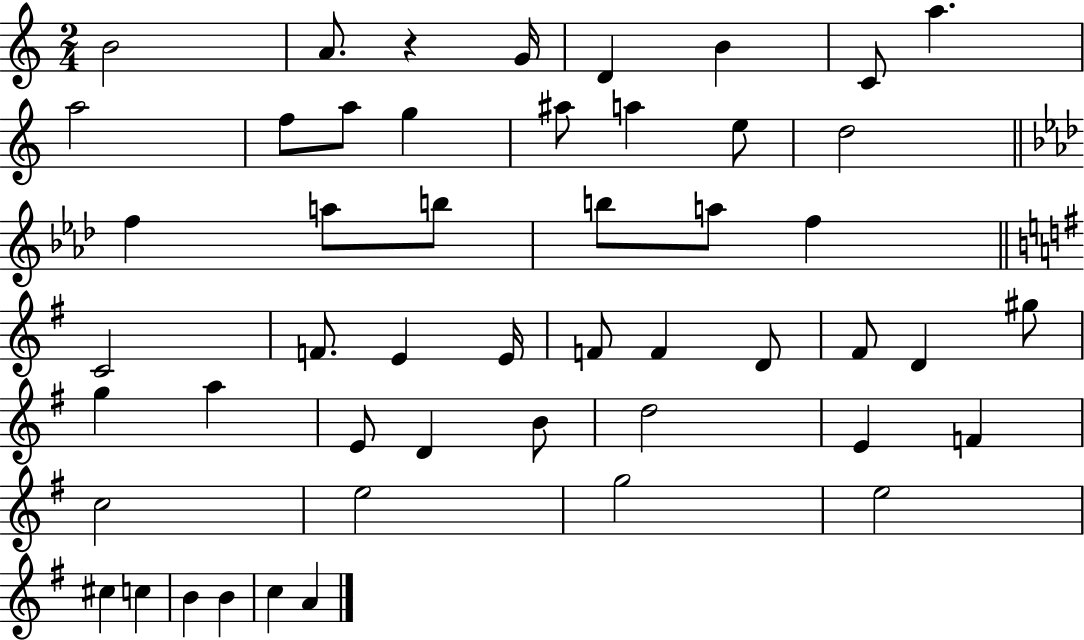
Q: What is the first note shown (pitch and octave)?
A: B4